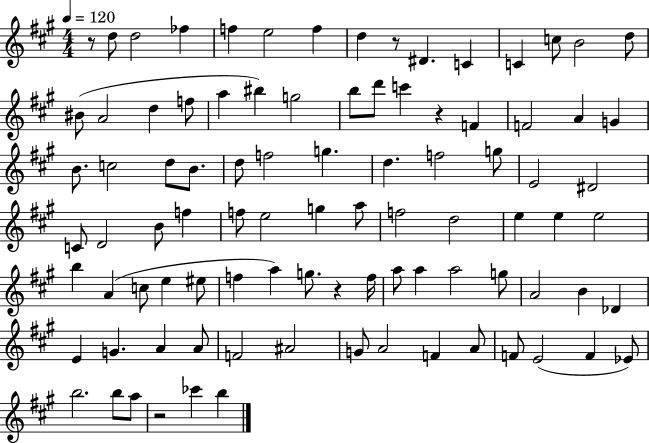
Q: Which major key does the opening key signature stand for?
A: A major